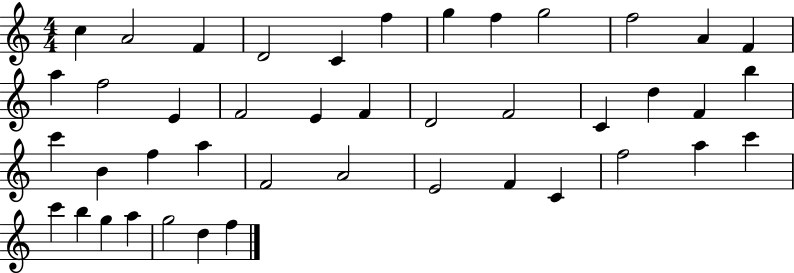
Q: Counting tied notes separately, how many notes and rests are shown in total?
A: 43